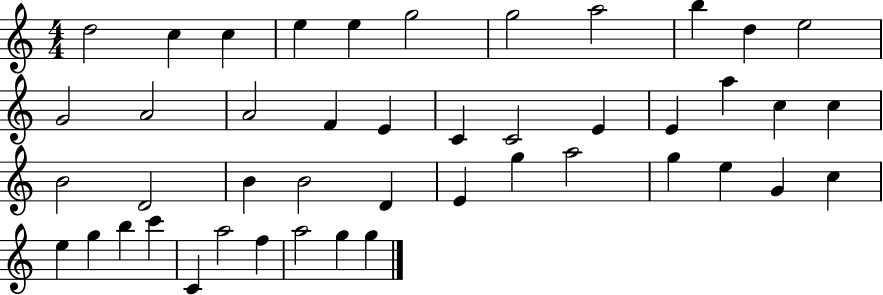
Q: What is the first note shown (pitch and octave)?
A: D5